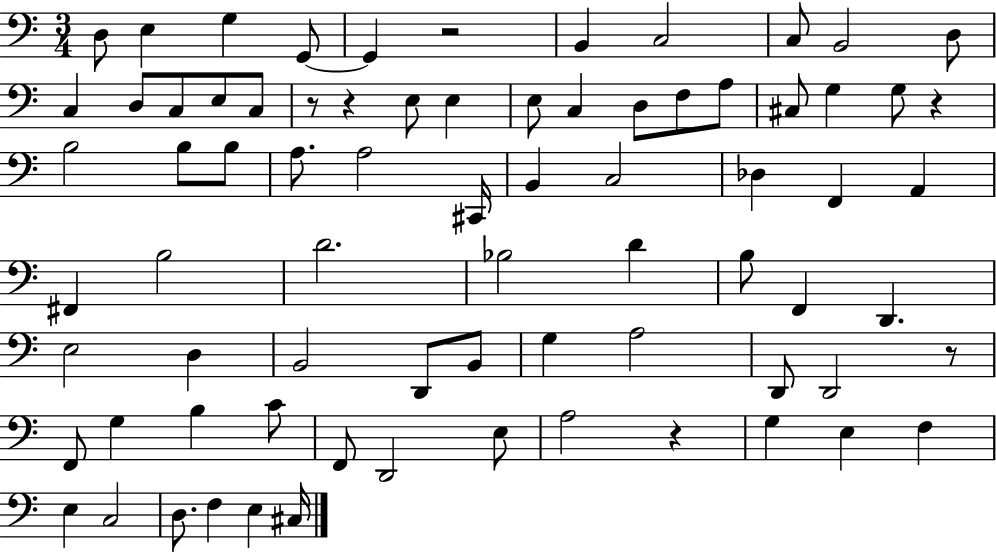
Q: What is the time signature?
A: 3/4